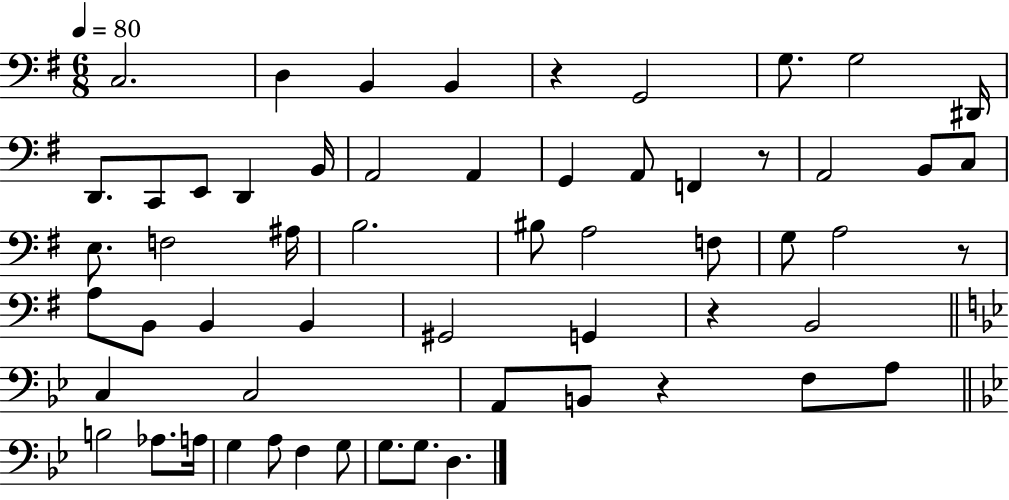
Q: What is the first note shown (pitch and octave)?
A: C3